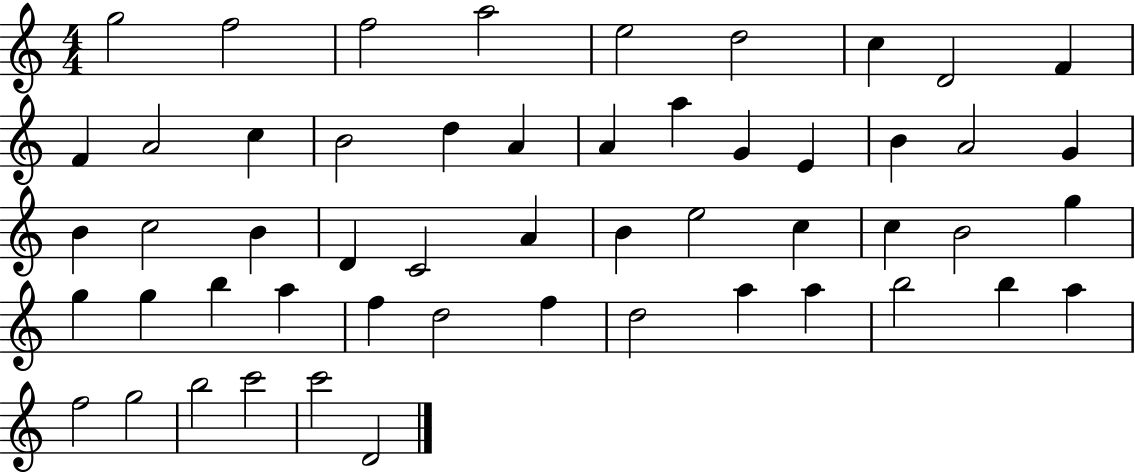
X:1
T:
M:4/4
L:1/8
K:C
g4 f4 | f4 a4 | e4 d4 | c2 D4 F2 |
F2 A4 c2 | B4 d2 A2 | A2 a2 G2 E2 | B2 A4 G2 |
B2 c4 B2 | D2 C4 A2 | B2 e4 c2 | c2 B4 g2 |
g2 g2 b2 a2 | f2 d4 f2 | d4 a2 a2 | b4 b2 a2 |
f4 g4 | b4 c'4 | c'4 D4 |]